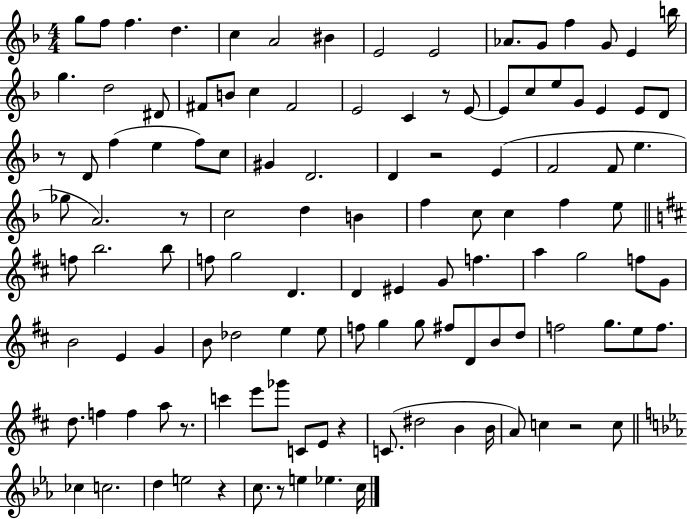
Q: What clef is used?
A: treble